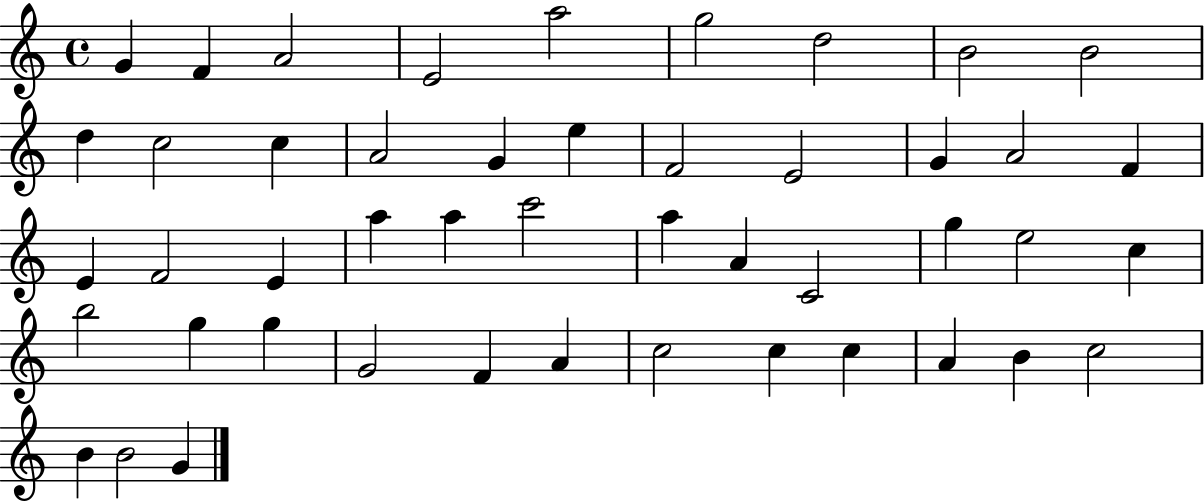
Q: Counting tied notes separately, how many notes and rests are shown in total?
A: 47